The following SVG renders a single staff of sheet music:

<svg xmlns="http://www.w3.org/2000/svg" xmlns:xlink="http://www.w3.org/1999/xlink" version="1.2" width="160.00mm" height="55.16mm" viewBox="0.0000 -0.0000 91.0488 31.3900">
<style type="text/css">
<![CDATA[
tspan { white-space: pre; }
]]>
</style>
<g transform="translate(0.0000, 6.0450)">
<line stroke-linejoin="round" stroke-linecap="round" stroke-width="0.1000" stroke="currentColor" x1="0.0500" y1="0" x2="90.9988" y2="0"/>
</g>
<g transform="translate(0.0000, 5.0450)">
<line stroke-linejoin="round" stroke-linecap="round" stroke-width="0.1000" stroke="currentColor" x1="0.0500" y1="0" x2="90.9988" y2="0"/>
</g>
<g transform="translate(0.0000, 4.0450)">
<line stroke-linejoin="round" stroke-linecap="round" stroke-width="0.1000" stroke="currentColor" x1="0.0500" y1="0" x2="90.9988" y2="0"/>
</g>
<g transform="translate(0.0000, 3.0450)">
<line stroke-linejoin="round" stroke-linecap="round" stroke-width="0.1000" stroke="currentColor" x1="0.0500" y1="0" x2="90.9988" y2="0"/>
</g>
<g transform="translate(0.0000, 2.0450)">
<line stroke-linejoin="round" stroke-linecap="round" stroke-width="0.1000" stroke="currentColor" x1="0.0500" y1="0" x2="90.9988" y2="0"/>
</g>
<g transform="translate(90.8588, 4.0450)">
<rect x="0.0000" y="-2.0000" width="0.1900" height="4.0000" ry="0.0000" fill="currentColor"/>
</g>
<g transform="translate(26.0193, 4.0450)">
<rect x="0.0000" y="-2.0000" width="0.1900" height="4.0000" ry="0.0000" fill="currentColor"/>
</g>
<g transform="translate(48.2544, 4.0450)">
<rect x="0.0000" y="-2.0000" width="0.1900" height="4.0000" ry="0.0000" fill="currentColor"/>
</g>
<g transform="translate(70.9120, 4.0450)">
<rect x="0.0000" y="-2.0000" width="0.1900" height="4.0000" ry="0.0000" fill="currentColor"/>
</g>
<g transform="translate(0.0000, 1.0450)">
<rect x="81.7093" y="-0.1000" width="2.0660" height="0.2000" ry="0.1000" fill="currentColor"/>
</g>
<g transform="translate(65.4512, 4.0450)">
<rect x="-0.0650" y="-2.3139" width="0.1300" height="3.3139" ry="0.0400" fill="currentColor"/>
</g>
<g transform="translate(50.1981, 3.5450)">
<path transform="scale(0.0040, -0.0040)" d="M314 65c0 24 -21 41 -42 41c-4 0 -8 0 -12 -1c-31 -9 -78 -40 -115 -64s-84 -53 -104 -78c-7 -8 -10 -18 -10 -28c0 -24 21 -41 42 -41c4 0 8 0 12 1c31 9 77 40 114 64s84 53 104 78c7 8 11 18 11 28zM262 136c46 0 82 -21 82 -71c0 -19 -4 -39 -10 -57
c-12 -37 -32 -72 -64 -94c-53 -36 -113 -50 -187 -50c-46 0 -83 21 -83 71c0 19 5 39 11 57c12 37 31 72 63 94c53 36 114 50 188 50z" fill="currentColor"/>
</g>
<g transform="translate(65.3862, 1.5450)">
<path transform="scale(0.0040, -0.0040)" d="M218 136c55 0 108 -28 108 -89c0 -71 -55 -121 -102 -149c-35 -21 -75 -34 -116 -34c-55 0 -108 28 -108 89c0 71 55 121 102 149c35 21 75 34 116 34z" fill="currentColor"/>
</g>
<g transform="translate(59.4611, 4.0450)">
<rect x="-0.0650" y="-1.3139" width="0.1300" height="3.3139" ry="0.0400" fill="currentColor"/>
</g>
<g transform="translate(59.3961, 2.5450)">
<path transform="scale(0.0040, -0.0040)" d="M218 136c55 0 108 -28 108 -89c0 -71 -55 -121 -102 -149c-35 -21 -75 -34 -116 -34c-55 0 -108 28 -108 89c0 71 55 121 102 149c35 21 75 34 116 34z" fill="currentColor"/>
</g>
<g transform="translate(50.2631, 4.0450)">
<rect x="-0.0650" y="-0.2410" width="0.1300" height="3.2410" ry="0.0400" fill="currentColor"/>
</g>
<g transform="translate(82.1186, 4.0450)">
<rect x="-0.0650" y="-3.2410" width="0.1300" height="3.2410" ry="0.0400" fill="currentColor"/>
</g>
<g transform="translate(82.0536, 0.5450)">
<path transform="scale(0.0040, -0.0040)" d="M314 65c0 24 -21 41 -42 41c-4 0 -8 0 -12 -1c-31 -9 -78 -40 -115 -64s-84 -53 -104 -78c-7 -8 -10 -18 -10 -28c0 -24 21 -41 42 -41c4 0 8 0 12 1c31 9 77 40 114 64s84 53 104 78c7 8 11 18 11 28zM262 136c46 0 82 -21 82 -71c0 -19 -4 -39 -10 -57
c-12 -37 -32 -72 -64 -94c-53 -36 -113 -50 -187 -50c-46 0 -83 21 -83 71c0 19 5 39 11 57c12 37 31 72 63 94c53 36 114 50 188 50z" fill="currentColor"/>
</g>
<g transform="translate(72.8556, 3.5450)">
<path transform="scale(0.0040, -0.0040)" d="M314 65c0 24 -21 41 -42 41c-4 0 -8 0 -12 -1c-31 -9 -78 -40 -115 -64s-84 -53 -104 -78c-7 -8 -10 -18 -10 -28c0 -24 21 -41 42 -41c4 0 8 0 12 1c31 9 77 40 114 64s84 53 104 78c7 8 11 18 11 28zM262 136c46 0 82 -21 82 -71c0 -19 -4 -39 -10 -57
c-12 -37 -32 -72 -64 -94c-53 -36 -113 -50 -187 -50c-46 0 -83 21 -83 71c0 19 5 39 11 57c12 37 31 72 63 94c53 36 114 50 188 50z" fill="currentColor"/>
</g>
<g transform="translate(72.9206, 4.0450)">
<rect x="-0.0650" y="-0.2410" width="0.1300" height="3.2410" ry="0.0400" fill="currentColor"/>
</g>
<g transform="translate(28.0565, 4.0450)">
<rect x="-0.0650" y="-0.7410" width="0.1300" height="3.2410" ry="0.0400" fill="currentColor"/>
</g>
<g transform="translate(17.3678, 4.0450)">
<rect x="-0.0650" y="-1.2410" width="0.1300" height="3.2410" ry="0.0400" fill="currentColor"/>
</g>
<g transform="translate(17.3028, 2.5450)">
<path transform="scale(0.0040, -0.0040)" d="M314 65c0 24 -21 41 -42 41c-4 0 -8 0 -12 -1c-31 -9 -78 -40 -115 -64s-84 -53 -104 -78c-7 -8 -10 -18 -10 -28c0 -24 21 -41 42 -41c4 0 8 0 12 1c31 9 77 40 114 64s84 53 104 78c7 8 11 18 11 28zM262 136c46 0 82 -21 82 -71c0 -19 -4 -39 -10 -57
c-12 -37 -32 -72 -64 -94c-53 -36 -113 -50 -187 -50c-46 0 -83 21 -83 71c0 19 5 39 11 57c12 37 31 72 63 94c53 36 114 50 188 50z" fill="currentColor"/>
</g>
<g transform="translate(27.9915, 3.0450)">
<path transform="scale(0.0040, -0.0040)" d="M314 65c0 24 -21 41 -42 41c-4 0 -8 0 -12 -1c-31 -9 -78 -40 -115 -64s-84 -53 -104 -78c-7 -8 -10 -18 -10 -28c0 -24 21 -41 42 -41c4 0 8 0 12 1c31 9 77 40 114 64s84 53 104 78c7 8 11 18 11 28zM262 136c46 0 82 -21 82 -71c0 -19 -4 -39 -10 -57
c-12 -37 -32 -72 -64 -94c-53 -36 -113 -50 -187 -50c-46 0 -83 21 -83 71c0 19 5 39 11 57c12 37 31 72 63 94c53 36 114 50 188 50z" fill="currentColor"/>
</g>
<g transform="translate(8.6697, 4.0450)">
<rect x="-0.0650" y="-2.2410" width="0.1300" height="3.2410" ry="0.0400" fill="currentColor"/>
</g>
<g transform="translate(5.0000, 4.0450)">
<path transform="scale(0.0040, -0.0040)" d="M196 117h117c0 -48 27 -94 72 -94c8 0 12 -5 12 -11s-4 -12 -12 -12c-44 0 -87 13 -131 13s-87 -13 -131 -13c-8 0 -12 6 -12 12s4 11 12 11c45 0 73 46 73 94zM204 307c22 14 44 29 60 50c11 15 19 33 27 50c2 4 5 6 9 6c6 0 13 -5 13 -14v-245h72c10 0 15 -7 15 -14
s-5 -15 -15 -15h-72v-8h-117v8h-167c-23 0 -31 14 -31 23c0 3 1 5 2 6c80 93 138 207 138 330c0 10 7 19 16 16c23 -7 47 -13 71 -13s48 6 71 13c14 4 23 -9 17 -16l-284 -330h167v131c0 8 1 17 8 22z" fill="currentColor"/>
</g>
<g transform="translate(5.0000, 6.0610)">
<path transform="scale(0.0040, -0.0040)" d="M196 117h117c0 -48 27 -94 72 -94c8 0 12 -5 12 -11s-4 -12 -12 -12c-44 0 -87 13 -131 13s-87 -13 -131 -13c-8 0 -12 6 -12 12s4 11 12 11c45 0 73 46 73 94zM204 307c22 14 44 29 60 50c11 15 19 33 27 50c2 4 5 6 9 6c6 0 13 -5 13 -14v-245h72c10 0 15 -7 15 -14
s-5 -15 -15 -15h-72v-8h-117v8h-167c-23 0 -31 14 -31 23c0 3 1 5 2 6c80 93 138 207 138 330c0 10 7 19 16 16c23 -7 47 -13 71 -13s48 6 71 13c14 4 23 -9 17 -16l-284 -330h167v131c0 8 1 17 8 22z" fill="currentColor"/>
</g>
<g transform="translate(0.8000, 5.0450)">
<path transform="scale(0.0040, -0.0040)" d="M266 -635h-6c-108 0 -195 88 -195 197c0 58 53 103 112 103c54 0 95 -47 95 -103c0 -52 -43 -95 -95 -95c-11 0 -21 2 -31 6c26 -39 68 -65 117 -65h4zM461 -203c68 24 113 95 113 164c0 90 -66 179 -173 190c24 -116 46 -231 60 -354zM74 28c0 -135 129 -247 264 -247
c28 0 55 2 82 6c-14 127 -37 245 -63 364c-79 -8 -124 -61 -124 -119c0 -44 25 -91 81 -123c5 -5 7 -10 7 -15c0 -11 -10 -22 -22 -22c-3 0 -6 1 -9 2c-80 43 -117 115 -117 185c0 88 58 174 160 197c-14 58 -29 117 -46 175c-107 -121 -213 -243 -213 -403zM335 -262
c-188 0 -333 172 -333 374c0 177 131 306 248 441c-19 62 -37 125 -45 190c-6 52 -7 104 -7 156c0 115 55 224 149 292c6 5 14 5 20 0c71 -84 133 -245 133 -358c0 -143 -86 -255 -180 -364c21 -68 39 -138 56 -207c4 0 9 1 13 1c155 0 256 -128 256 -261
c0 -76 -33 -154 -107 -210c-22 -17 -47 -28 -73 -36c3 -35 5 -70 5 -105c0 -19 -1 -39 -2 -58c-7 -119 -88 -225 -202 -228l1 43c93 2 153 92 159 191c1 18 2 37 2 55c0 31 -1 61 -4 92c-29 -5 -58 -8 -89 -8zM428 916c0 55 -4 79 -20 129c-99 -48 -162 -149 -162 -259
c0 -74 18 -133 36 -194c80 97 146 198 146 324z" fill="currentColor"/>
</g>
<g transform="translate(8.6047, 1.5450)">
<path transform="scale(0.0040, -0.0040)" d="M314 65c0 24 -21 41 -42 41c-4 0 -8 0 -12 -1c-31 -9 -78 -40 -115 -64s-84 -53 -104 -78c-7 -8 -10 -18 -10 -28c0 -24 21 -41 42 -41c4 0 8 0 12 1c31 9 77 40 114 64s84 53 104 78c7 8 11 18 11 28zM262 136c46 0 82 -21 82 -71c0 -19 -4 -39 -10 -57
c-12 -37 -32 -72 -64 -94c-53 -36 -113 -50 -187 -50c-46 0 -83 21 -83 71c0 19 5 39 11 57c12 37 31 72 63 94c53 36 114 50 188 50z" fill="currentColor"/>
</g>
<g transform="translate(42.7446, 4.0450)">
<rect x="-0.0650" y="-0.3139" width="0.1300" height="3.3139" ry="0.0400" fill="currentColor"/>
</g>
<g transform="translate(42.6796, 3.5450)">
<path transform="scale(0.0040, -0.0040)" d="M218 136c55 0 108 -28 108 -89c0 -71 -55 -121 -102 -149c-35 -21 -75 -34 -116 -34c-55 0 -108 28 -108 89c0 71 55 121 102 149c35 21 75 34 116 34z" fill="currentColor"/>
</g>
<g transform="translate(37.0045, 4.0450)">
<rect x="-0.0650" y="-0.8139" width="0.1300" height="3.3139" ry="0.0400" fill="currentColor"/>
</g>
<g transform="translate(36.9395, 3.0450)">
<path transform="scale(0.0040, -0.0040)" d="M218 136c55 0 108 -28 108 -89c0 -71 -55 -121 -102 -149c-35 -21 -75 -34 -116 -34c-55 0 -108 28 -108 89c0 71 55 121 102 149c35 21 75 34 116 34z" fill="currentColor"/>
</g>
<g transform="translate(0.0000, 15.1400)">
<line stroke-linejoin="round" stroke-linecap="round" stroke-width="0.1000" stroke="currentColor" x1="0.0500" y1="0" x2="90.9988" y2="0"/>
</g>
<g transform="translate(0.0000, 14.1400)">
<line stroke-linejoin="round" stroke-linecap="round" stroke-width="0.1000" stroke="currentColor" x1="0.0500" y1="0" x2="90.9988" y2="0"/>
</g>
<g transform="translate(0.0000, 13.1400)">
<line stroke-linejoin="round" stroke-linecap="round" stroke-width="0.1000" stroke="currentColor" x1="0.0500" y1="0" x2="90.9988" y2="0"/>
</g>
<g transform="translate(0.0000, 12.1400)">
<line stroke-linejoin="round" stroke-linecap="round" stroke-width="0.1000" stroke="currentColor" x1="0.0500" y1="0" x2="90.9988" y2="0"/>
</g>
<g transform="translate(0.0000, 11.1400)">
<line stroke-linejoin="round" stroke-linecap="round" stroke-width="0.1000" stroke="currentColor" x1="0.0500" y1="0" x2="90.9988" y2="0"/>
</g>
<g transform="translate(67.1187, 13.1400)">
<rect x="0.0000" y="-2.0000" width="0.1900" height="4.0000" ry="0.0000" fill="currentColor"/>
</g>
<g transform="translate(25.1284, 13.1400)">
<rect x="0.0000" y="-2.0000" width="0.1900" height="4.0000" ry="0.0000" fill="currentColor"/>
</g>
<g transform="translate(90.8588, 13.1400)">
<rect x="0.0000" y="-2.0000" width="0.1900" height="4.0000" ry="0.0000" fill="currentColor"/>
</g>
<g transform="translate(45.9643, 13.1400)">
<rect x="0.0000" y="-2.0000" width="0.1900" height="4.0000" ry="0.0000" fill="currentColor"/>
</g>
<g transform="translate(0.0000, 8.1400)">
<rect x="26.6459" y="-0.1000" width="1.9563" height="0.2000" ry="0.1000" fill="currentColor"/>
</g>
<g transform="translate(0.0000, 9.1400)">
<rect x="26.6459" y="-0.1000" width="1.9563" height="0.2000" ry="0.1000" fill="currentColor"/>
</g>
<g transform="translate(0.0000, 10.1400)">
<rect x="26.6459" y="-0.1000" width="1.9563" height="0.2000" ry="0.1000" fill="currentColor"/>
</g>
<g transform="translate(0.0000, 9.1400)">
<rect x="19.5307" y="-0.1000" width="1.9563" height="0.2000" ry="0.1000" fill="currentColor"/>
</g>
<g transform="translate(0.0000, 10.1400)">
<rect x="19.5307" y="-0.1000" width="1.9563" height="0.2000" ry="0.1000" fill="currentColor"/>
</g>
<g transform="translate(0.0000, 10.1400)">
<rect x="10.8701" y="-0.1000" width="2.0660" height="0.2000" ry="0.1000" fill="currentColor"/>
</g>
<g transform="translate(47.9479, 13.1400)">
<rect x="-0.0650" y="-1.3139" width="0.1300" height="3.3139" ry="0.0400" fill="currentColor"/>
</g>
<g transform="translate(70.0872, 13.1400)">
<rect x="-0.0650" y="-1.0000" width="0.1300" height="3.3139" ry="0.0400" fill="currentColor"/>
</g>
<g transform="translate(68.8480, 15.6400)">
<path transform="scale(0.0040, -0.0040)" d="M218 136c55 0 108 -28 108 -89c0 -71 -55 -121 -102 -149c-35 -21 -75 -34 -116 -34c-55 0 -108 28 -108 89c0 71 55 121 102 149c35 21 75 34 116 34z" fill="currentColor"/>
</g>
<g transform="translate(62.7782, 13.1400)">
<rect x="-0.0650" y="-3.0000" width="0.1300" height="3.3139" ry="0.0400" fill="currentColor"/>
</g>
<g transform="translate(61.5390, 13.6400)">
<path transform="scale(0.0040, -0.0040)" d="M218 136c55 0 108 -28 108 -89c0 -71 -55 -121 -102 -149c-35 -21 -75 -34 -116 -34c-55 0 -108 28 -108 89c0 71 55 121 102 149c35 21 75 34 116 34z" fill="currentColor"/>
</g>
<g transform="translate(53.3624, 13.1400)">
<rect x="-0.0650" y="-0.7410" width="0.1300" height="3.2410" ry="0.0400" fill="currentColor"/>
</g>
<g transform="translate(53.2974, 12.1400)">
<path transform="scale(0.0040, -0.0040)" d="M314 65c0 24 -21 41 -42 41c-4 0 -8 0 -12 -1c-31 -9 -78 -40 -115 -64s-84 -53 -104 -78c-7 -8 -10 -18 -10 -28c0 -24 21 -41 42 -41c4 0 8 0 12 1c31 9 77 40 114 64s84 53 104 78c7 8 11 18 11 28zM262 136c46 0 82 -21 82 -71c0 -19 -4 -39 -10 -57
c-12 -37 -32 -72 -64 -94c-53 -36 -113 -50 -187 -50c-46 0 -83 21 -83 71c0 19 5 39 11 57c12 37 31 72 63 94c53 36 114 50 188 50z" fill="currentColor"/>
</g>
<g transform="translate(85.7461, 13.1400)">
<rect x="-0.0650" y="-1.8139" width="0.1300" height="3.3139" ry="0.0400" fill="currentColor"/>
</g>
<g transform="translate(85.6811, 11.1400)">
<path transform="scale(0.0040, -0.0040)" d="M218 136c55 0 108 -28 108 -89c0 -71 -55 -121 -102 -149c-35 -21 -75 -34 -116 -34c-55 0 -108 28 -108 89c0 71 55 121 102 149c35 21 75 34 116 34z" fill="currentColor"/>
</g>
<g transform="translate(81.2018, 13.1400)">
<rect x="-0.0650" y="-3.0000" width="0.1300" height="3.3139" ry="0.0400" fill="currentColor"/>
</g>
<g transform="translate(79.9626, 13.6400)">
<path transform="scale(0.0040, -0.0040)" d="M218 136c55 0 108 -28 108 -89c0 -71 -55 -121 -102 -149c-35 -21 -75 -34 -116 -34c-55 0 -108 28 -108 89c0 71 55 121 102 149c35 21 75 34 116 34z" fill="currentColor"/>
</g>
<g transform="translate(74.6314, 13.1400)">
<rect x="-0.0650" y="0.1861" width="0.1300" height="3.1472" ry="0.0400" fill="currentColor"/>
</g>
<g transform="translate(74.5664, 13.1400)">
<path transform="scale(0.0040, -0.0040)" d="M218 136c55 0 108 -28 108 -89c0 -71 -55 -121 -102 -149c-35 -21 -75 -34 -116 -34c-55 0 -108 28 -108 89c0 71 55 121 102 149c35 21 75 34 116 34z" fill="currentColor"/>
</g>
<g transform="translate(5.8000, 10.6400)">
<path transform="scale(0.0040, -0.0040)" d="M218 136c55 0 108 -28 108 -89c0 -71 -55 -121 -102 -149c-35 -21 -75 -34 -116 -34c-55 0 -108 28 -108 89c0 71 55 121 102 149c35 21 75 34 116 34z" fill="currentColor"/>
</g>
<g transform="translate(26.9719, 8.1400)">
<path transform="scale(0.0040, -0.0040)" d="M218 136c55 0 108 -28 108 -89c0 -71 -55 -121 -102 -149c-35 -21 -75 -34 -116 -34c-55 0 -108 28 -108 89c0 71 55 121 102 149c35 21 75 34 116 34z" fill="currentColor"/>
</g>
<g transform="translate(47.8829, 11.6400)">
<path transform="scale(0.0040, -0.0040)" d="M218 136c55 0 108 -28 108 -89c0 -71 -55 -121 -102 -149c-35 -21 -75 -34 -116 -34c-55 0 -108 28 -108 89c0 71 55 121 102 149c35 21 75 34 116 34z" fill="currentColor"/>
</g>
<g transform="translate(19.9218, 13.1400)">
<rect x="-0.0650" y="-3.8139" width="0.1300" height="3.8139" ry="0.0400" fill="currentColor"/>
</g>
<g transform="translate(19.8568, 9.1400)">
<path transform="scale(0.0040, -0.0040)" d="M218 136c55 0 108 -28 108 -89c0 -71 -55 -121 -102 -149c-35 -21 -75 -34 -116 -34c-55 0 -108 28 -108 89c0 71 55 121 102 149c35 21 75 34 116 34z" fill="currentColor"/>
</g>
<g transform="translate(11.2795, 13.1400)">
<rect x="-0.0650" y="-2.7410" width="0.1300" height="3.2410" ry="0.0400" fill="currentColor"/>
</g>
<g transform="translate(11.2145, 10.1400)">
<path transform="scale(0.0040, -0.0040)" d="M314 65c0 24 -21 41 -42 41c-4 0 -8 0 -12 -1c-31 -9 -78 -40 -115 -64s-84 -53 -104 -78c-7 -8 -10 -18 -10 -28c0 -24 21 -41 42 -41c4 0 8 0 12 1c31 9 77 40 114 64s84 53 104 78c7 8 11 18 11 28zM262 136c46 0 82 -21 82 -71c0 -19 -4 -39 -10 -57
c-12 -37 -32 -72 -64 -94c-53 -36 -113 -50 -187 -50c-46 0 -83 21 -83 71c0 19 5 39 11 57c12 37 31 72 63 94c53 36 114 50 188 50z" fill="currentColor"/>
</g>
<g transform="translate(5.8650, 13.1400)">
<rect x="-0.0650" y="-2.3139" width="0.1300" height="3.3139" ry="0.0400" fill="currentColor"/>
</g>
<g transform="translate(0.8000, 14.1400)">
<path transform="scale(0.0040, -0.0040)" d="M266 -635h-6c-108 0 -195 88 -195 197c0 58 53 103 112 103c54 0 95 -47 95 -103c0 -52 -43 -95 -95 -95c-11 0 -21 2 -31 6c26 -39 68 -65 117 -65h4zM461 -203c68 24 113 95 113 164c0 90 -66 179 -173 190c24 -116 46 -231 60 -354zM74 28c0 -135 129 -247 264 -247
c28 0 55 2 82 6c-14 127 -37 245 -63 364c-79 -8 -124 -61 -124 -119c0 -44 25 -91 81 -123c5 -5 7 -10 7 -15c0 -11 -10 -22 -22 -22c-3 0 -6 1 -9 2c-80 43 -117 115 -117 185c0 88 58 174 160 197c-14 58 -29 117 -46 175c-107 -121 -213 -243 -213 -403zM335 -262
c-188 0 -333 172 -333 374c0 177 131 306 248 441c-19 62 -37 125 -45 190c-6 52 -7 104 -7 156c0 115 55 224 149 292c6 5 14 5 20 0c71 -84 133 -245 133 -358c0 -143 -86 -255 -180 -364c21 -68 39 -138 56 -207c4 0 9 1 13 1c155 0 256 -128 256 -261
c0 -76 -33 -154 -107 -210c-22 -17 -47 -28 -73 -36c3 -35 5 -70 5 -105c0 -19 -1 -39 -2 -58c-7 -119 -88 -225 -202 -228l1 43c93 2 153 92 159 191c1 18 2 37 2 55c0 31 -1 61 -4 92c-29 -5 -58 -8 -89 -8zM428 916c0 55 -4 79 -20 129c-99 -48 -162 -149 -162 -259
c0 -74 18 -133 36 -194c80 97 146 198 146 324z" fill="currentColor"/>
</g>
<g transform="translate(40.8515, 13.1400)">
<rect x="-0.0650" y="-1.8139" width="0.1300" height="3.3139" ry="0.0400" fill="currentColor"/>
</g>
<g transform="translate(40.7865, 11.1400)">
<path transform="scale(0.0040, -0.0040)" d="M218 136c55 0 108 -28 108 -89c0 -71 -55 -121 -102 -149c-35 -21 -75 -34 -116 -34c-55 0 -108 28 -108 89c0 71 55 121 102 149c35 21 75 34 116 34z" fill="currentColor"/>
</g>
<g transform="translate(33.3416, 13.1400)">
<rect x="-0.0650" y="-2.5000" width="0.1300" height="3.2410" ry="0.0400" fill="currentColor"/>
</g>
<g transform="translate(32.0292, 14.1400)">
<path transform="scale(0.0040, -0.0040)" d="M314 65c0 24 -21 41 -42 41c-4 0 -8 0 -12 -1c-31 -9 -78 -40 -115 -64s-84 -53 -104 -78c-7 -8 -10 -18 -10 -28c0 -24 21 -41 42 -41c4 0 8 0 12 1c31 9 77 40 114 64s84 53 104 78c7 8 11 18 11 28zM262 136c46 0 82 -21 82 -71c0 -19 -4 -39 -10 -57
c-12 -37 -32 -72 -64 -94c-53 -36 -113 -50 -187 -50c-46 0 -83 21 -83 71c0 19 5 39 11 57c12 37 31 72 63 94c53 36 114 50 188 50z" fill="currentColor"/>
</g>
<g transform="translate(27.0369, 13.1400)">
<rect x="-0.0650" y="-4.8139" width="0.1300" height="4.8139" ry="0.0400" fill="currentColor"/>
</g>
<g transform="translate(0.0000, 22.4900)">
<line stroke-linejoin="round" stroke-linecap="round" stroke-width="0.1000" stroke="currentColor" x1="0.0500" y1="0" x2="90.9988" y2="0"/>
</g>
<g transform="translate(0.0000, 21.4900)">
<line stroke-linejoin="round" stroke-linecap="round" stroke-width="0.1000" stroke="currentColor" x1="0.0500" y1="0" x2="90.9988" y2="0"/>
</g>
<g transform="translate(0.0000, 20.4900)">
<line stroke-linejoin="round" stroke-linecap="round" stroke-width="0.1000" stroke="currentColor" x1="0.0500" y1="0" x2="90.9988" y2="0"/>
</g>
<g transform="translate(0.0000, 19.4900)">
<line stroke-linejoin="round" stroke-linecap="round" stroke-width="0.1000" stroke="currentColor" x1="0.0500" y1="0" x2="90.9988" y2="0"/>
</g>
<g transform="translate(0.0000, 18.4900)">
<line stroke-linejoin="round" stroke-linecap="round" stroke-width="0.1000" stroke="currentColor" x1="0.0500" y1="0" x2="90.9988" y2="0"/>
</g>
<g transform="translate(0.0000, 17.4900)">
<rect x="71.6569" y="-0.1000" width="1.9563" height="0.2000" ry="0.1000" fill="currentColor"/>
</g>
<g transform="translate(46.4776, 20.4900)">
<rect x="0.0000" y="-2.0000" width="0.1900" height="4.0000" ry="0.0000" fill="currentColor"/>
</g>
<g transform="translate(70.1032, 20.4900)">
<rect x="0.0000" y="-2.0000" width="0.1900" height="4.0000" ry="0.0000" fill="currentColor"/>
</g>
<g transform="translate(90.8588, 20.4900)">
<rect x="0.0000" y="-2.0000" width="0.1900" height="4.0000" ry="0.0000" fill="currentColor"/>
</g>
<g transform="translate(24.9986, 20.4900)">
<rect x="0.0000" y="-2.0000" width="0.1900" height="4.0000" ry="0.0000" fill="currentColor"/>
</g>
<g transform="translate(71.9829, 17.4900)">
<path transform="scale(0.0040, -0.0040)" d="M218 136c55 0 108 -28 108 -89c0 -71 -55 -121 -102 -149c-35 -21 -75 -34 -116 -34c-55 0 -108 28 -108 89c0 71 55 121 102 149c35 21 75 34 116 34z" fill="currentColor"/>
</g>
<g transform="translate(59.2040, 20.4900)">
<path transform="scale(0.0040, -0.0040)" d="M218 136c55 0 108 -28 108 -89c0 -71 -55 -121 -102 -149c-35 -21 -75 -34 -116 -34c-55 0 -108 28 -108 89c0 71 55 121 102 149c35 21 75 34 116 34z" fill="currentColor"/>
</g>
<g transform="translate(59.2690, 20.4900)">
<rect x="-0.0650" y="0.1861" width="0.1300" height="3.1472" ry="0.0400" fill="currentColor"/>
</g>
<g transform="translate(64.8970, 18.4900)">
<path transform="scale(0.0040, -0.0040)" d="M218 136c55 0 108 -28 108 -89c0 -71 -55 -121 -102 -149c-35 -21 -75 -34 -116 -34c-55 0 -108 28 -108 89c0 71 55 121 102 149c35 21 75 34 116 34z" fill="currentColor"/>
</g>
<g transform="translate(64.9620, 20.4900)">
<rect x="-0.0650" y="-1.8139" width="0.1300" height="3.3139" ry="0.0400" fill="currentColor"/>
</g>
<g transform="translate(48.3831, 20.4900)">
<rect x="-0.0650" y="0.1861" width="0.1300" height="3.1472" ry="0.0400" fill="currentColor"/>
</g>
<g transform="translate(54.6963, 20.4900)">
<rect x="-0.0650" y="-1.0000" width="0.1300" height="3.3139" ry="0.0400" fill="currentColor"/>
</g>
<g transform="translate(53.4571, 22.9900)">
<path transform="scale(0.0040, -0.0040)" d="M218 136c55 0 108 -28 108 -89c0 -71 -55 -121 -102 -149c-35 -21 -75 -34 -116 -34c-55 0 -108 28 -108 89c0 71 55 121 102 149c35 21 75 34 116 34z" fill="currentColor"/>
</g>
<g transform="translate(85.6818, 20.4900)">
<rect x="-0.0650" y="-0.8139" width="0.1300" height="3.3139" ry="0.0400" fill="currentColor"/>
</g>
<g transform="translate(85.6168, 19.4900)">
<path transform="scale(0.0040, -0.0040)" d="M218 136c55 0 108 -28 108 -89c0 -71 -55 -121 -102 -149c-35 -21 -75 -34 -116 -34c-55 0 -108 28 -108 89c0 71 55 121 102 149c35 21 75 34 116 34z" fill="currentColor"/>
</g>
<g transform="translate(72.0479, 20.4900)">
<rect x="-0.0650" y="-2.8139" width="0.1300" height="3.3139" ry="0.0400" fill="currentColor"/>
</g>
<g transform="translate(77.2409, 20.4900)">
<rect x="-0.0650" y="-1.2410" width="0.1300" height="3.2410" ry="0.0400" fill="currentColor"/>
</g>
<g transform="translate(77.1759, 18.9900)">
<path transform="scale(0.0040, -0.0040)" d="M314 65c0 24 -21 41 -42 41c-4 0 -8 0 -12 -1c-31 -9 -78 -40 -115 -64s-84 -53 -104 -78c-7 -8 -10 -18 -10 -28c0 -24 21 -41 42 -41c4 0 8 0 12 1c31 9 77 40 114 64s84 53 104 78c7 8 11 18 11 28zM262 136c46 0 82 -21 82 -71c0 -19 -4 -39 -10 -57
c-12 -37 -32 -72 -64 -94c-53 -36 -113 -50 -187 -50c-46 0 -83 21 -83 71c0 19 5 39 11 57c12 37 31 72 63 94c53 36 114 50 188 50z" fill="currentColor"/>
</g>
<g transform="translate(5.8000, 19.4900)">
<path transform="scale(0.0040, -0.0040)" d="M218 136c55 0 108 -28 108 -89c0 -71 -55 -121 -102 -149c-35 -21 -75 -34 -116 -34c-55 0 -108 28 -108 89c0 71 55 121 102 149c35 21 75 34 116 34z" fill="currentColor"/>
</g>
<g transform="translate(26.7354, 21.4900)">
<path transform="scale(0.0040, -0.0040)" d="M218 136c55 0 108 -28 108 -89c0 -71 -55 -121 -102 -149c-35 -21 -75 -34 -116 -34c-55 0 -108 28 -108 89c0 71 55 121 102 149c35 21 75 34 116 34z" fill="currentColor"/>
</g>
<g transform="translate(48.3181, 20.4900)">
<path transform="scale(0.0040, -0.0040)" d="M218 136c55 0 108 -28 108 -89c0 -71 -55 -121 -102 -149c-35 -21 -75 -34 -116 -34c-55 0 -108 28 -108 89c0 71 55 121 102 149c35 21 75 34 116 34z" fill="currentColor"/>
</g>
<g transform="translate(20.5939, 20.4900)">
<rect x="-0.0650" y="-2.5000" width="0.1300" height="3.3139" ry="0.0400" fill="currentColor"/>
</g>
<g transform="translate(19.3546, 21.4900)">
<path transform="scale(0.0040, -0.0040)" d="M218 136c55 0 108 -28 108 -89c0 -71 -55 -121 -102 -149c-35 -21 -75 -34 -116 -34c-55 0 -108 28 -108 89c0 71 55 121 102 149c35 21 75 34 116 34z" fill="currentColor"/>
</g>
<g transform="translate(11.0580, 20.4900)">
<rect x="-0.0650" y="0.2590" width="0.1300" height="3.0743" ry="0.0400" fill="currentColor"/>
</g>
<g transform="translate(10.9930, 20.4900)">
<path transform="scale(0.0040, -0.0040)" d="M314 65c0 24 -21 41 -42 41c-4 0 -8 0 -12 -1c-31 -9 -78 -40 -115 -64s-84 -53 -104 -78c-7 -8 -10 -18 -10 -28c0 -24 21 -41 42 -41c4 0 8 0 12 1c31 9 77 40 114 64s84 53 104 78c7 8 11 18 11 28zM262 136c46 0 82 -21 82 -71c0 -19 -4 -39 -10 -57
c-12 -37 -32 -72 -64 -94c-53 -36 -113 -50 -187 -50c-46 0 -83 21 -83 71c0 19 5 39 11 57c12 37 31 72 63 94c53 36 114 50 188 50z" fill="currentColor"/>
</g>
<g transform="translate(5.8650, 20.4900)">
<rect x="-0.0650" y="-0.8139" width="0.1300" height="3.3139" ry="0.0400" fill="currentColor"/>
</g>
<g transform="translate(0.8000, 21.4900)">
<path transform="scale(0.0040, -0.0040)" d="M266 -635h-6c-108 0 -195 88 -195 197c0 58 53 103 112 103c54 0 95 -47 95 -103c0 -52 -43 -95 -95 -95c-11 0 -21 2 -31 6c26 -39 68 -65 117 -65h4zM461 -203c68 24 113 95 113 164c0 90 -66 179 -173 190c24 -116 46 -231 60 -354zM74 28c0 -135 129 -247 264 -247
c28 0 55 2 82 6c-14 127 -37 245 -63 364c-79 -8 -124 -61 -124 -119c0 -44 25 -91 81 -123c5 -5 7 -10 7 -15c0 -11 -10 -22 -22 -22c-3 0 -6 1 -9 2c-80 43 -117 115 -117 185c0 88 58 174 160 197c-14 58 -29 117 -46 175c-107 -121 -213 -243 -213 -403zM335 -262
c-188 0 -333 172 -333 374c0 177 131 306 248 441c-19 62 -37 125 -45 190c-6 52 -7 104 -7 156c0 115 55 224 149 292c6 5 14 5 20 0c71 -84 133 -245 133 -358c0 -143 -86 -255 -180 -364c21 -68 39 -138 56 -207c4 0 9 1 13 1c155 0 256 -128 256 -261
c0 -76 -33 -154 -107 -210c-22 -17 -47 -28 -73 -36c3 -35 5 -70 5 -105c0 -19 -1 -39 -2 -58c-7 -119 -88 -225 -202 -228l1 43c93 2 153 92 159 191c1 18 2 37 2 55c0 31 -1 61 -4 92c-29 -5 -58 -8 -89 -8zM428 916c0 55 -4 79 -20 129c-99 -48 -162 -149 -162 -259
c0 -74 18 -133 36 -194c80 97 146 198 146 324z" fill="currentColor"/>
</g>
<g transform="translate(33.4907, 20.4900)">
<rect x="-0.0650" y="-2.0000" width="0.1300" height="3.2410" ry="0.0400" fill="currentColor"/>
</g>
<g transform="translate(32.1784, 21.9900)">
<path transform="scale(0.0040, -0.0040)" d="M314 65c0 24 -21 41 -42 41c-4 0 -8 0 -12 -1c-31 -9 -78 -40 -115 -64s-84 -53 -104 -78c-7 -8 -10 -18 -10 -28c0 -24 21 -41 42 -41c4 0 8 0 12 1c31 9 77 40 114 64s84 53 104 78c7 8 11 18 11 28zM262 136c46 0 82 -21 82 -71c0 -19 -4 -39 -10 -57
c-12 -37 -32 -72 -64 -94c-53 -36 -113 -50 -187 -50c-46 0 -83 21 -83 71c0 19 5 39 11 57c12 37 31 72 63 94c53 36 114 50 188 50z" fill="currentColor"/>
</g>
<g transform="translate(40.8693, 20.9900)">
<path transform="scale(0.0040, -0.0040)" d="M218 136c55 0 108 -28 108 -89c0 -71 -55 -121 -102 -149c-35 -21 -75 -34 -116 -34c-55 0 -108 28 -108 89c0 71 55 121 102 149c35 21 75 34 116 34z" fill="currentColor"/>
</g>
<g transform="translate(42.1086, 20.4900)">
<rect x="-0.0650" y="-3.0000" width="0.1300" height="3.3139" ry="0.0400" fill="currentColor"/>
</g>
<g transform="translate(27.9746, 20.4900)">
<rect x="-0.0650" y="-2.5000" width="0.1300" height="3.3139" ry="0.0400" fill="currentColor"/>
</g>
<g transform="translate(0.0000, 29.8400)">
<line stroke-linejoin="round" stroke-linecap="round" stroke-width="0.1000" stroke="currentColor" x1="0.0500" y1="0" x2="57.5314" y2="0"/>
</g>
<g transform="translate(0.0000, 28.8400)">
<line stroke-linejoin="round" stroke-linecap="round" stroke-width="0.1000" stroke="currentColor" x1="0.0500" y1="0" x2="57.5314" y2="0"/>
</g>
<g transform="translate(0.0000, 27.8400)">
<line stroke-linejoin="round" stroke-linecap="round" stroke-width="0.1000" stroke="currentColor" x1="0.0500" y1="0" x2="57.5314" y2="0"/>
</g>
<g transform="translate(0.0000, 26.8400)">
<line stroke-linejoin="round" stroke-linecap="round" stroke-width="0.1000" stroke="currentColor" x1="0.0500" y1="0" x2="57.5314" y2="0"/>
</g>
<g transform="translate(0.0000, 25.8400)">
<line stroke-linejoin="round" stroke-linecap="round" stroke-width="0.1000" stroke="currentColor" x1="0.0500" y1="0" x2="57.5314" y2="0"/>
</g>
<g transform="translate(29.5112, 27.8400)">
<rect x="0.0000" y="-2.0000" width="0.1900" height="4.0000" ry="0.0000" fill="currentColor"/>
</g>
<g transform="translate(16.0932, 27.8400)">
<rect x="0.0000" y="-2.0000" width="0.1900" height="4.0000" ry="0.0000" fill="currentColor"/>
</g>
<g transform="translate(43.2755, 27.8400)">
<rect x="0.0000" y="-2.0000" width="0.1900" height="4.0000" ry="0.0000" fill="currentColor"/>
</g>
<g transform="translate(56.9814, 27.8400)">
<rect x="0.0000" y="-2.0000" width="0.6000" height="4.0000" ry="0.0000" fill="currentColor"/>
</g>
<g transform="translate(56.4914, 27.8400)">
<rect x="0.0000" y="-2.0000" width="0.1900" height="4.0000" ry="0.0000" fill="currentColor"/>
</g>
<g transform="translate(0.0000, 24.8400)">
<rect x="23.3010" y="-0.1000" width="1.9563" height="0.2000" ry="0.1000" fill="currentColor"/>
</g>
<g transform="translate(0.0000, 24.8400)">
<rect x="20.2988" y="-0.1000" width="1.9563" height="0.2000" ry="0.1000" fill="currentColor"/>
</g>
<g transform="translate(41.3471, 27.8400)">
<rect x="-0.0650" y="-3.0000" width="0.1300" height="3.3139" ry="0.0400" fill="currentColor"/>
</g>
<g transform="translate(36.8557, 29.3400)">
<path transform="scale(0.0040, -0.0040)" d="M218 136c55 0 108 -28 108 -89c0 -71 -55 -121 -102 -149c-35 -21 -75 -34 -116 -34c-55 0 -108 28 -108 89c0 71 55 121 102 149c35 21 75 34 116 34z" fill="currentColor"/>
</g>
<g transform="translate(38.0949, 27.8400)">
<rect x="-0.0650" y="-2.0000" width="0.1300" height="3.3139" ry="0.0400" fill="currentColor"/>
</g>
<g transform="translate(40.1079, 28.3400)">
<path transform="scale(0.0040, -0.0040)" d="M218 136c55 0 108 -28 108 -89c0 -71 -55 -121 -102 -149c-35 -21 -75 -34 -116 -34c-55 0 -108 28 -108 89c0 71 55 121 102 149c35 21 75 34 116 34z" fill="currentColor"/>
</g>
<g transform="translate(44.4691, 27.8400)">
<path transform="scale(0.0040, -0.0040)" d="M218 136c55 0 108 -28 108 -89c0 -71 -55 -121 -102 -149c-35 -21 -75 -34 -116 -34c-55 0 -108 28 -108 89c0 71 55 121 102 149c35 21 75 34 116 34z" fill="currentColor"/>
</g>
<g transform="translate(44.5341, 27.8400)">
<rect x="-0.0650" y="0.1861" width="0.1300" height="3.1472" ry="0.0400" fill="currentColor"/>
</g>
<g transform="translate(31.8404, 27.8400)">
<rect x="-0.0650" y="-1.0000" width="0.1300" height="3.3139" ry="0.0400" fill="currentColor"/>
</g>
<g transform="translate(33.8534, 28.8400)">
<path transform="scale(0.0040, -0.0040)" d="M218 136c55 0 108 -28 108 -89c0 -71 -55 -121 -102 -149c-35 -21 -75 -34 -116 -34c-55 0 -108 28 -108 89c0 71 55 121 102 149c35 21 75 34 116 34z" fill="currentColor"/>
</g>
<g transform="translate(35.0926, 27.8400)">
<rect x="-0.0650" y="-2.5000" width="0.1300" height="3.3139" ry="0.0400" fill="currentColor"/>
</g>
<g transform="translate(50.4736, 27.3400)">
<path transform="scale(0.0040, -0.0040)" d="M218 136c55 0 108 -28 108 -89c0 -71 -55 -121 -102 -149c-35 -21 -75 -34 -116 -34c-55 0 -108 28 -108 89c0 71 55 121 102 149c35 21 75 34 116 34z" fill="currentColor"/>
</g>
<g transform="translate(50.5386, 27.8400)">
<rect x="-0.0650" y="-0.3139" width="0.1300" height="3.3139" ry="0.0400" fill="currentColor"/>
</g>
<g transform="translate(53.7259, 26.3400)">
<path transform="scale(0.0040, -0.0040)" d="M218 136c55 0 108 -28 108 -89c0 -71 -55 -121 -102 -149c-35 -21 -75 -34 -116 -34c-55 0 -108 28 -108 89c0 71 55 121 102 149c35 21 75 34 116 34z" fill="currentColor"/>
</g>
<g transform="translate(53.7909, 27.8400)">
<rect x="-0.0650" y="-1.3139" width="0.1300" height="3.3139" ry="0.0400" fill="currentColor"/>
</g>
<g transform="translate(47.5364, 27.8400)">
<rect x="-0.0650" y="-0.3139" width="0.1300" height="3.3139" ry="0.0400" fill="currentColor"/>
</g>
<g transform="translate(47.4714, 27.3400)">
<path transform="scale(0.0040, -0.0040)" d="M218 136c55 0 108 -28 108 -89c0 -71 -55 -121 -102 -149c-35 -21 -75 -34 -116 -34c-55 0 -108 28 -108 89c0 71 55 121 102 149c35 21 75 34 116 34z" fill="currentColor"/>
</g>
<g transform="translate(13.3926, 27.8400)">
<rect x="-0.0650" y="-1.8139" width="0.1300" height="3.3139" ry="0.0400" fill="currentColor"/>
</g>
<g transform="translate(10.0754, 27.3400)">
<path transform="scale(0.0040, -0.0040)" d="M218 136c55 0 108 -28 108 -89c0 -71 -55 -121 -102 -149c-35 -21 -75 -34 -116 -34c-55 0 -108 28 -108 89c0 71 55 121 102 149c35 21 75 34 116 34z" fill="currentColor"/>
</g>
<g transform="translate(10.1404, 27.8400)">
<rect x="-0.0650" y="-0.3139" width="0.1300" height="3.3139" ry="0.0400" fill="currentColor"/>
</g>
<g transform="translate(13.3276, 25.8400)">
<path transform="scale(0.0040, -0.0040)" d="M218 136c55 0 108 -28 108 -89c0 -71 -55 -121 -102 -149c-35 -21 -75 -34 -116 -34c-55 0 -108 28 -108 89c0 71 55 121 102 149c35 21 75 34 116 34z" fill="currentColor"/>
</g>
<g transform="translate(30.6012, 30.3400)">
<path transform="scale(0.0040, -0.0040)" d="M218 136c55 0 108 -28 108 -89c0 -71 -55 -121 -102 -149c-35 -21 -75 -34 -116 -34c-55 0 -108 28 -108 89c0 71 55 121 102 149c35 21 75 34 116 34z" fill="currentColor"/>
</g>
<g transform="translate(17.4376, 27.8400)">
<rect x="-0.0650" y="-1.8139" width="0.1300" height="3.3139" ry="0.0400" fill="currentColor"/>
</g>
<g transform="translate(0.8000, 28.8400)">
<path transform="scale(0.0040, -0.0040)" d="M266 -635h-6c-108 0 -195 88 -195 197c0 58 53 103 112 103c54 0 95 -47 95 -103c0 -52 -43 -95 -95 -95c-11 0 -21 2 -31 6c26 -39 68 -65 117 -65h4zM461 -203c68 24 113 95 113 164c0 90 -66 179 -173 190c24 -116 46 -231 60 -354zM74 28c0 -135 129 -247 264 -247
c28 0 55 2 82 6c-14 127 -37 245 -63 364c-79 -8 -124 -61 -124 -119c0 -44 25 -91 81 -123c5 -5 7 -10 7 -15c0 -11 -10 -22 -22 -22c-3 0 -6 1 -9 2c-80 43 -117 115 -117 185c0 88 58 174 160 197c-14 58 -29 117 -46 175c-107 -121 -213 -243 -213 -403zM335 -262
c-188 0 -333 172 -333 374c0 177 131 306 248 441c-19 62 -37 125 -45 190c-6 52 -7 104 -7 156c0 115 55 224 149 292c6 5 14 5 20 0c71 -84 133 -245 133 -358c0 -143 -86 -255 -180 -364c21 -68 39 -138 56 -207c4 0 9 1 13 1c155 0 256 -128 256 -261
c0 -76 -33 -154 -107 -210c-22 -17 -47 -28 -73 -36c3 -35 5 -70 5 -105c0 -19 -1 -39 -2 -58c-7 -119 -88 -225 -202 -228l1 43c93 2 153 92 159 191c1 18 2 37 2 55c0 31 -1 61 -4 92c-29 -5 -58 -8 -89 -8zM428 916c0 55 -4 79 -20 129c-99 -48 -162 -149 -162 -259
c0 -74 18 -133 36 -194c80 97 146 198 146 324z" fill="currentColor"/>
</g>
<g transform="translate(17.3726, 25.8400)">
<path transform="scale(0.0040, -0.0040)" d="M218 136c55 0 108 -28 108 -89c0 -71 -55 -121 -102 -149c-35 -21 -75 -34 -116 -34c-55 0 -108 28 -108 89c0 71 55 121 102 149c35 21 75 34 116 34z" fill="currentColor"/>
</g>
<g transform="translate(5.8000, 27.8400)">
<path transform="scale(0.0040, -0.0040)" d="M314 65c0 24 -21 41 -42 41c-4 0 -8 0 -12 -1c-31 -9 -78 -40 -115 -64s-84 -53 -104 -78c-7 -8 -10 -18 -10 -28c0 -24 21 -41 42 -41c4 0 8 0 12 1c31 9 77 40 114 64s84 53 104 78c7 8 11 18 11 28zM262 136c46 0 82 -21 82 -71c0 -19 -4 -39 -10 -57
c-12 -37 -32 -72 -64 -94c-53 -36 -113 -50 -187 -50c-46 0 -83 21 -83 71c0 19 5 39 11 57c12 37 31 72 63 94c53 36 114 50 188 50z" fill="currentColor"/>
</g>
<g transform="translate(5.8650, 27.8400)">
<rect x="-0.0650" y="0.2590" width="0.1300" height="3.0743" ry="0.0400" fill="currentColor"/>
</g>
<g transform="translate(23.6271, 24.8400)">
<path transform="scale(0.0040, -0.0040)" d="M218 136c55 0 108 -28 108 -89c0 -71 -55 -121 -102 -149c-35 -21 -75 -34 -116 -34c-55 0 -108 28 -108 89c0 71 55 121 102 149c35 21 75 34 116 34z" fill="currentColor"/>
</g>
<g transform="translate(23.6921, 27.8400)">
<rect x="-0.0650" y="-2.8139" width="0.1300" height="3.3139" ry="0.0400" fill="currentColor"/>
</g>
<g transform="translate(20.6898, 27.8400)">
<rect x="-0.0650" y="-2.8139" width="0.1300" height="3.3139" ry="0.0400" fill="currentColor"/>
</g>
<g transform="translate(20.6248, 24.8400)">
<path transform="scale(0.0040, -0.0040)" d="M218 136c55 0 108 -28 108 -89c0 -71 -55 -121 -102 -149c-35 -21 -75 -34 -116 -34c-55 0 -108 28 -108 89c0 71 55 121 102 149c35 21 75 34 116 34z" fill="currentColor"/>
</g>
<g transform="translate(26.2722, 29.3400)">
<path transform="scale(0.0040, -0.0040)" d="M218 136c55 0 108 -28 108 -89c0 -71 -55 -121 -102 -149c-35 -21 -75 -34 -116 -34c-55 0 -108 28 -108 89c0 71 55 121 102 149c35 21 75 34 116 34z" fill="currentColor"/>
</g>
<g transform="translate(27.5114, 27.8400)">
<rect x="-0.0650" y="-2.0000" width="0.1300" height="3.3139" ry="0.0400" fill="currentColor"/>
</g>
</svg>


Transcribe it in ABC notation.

X:1
T:
M:4/4
L:1/8
K:C
g4 e4 | d4 d2 c2 | c4 e2 g2 | c4 b4 |
g2 a4 c'2 | e'2 G4 f2 | e2 d4 A2 | D2 B2 A2 f2 |
d2 B4 G2 | G2 F4 A2 | B2 D2 B2 f2 | a2 e4 d2 |
B4 c2 f2 | f2 a2 a2 F2 | D2 G2 F2 A2 | B2 c2 c2 e2 |]